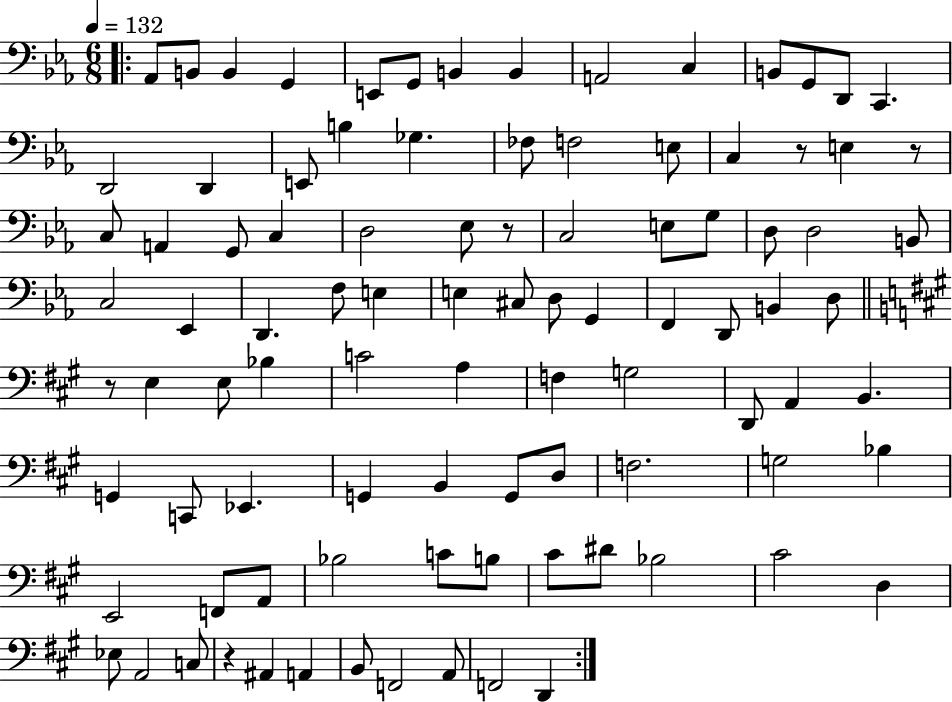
Ab2/e B2/e B2/q G2/q E2/e G2/e B2/q B2/q A2/h C3/q B2/e G2/e D2/e C2/q. D2/h D2/q E2/e B3/q Gb3/q. Fb3/e F3/h E3/e C3/q R/e E3/q R/e C3/e A2/q G2/e C3/q D3/h Eb3/e R/e C3/h E3/e G3/e D3/e D3/h B2/e C3/h Eb2/q D2/q. F3/e E3/q E3/q C#3/e D3/e G2/q F2/q D2/e B2/q D3/e R/e E3/q E3/e Bb3/q C4/h A3/q F3/q G3/h D2/e A2/q B2/q. G2/q C2/e Eb2/q. G2/q B2/q G2/e D3/e F3/h. G3/h Bb3/q E2/h F2/e A2/e Bb3/h C4/e B3/e C#4/e D#4/e Bb3/h C#4/h D3/q Eb3/e A2/h C3/e R/q A#2/q A2/q B2/e F2/h A2/e F2/h D2/q